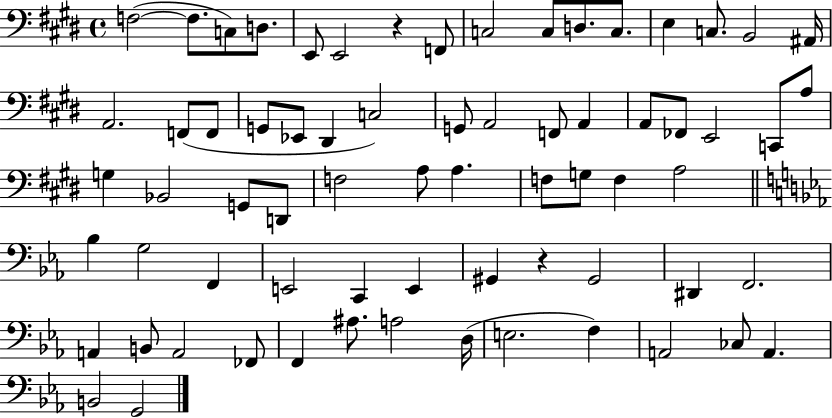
F3/h F3/e. C3/e D3/e. E2/e E2/h R/q F2/e C3/h C3/e D3/e. C3/e. E3/q C3/e. B2/h A#2/s A2/h. F2/e F2/e G2/e Eb2/e D#2/q C3/h G2/e A2/h F2/e A2/q A2/e Fb2/e E2/h C2/e A3/e G3/q Bb2/h G2/e D2/e F3/h A3/e A3/q. F3/e G3/e F3/q A3/h Bb3/q G3/h F2/q E2/h C2/q E2/q G#2/q R/q G#2/h D#2/q F2/h. A2/q B2/e A2/h Fb2/e F2/q A#3/e. A3/h D3/s E3/h. F3/q A2/h Cb3/e A2/q. B2/h G2/h